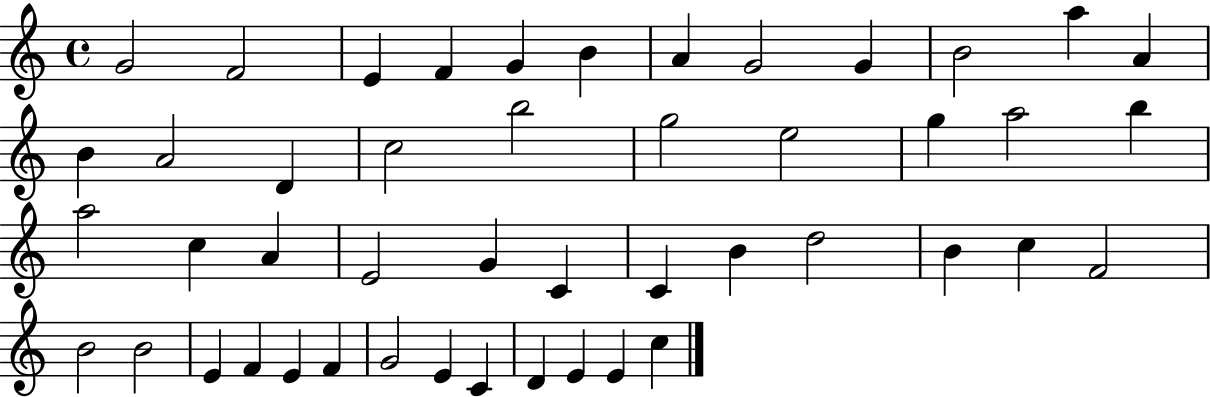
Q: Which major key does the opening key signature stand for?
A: C major